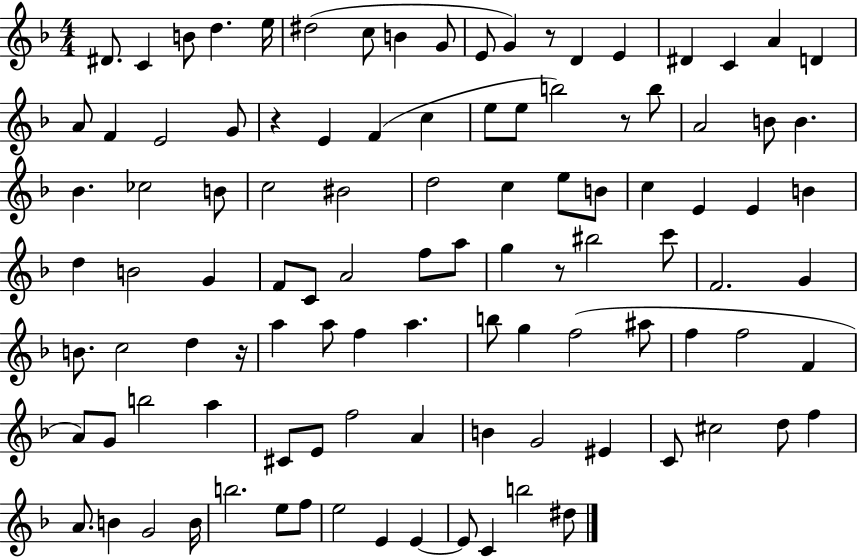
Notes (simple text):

D#4/e. C4/q B4/e D5/q. E5/s D#5/h C5/e B4/q G4/e E4/e G4/q R/e D4/q E4/q D#4/q C4/q A4/q D4/q A4/e F4/q E4/h G4/e R/q E4/q F4/q C5/q E5/e E5/e B5/h R/e B5/e A4/h B4/e B4/q. Bb4/q. Cb5/h B4/e C5/h B#4/h D5/h C5/q E5/e B4/e C5/q E4/q E4/q B4/q D5/q B4/h G4/q F4/e C4/e A4/h F5/e A5/e G5/q R/e B#5/h C6/e F4/h. G4/q B4/e. C5/h D5/q R/s A5/q A5/e F5/q A5/q. B5/e G5/q F5/h A#5/e F5/q F5/h F4/q A4/e G4/e B5/h A5/q C#4/e E4/e F5/h A4/q B4/q G4/h E#4/q C4/e C#5/h D5/e F5/q A4/e. B4/q G4/h B4/s B5/h. E5/e F5/e E5/h E4/q E4/q E4/e C4/q B5/h D#5/e